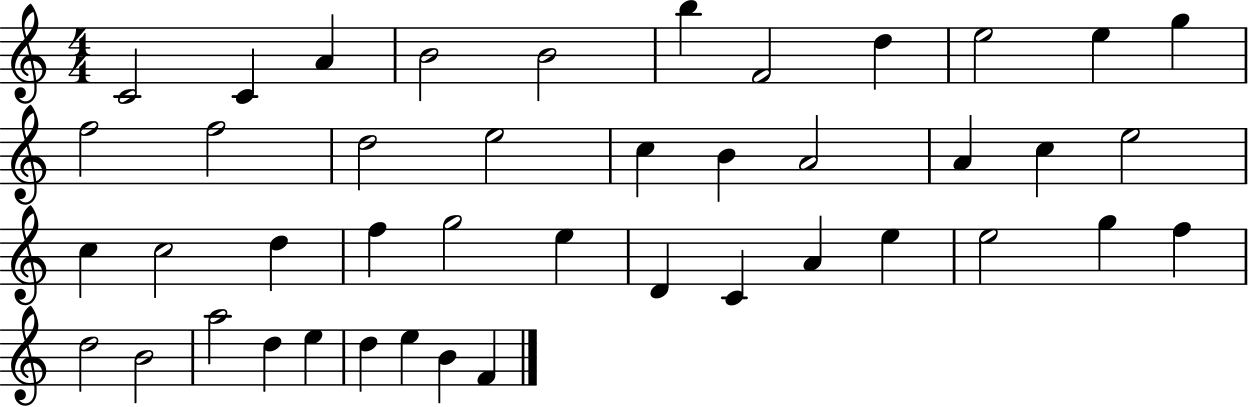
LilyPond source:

{
  \clef treble
  \numericTimeSignature
  \time 4/4
  \key c \major
  c'2 c'4 a'4 | b'2 b'2 | b''4 f'2 d''4 | e''2 e''4 g''4 | \break f''2 f''2 | d''2 e''2 | c''4 b'4 a'2 | a'4 c''4 e''2 | \break c''4 c''2 d''4 | f''4 g''2 e''4 | d'4 c'4 a'4 e''4 | e''2 g''4 f''4 | \break d''2 b'2 | a''2 d''4 e''4 | d''4 e''4 b'4 f'4 | \bar "|."
}